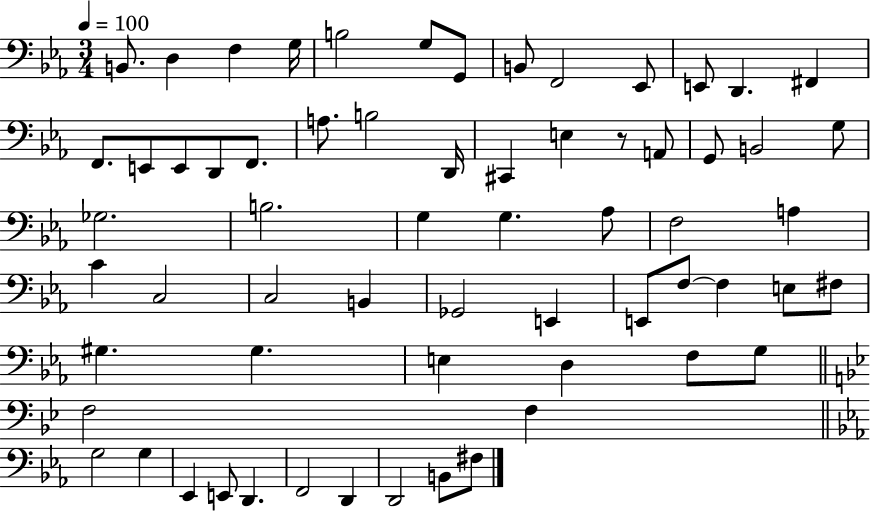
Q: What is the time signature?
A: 3/4